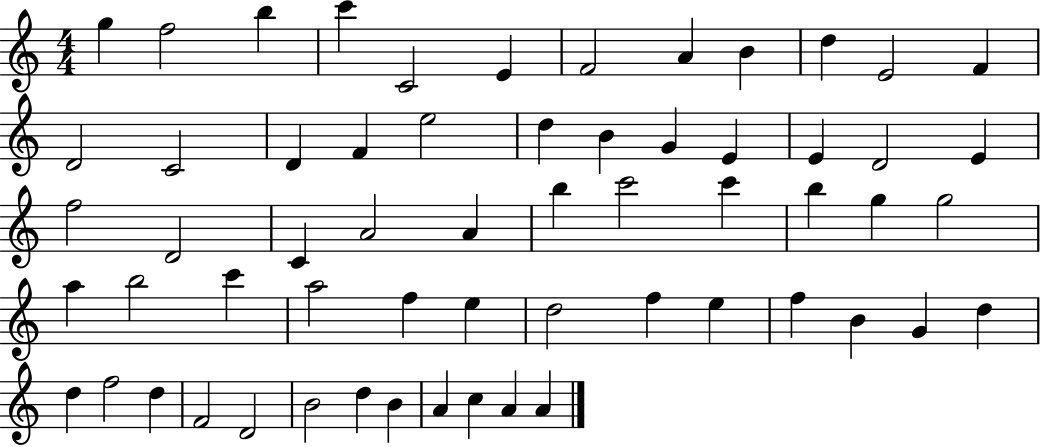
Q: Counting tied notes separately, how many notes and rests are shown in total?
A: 60